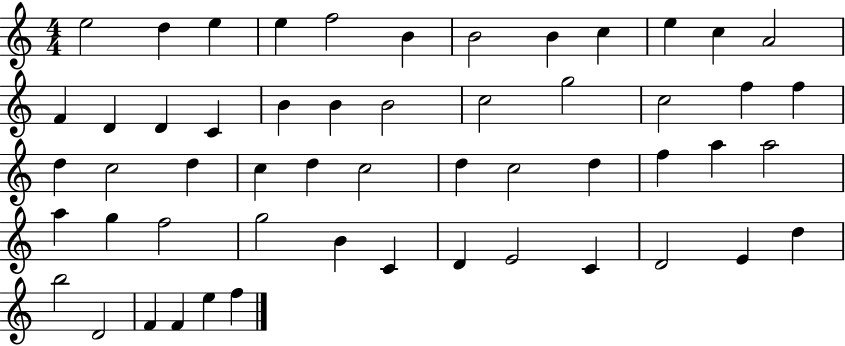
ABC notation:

X:1
T:
M:4/4
L:1/8
K:C
e4 d2 e2 | e2 f4 B2 | B4 B2 c2 | e2 c2 A4 |
F2 D2 D2 C2 | B2 B2 B4 | c4 g4 | c4 f2 f2 |
d2 c4 d2 | c2 d2 c4 | d2 c4 d2 | f2 a2 a4 |
a2 g2 f4 | g4 B2 C2 | D2 E4 C2 | D4 E2 d2 |
b4 D4 | F2 F2 e2 f2 |]